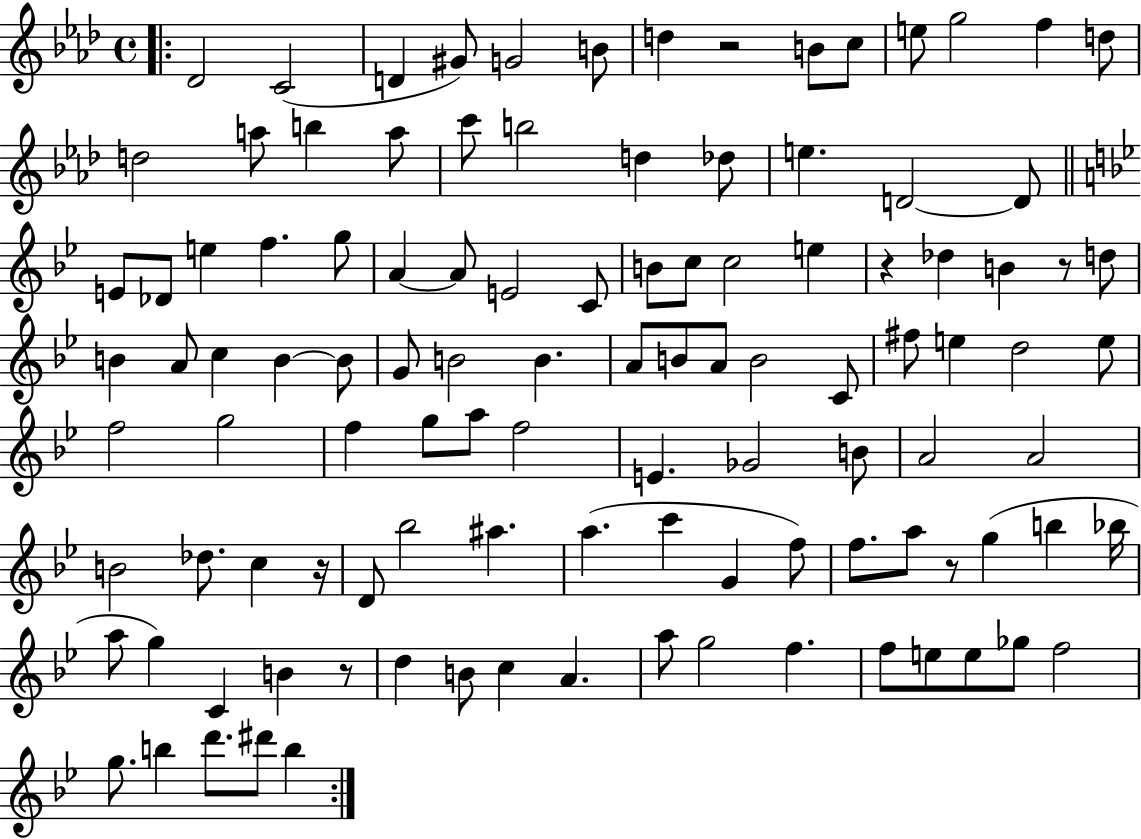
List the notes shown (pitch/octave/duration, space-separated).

Db4/h C4/h D4/q G#4/e G4/h B4/e D5/q R/h B4/e C5/e E5/e G5/h F5/q D5/e D5/h A5/e B5/q A5/e C6/e B5/h D5/q Db5/e E5/q. D4/h D4/e E4/e Db4/e E5/q F5/q. G5/e A4/q A4/e E4/h C4/e B4/e C5/e C5/h E5/q R/q Db5/q B4/q R/e D5/e B4/q A4/e C5/q B4/q B4/e G4/e B4/h B4/q. A4/e B4/e A4/e B4/h C4/e F#5/e E5/q D5/h E5/e F5/h G5/h F5/q G5/e A5/e F5/h E4/q. Gb4/h B4/e A4/h A4/h B4/h Db5/e. C5/q R/s D4/e Bb5/h A#5/q. A5/q. C6/q G4/q F5/e F5/e. A5/e R/e G5/q B5/q Bb5/s A5/e G5/q C4/q B4/q R/e D5/q B4/e C5/q A4/q. A5/e G5/h F5/q. F5/e E5/e E5/e Gb5/e F5/h G5/e. B5/q D6/e. D#6/e B5/q